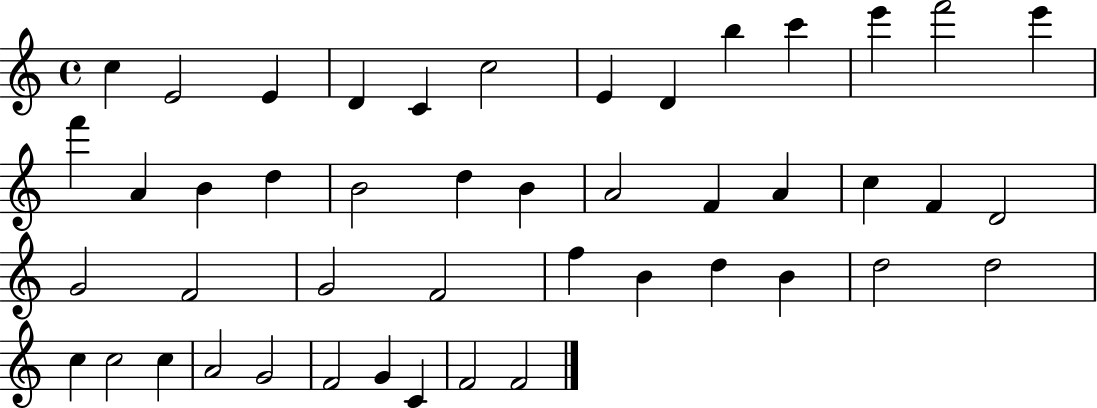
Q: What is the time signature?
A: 4/4